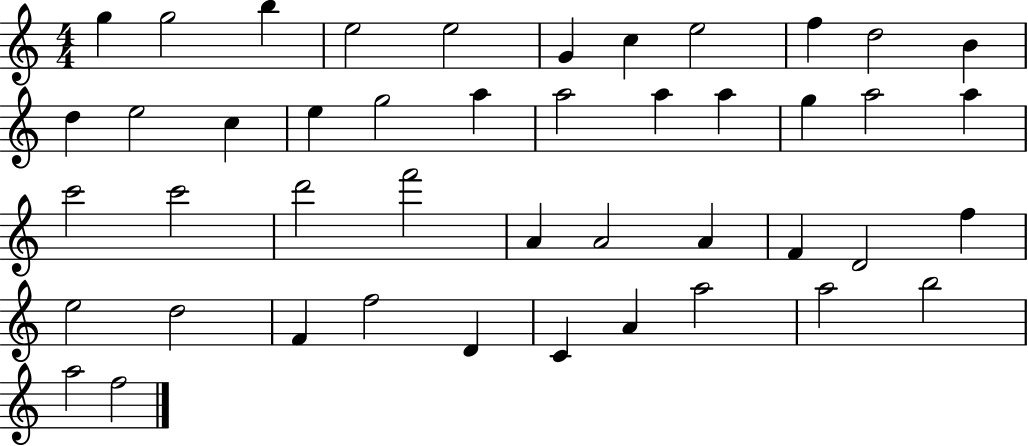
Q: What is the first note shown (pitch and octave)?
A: G5